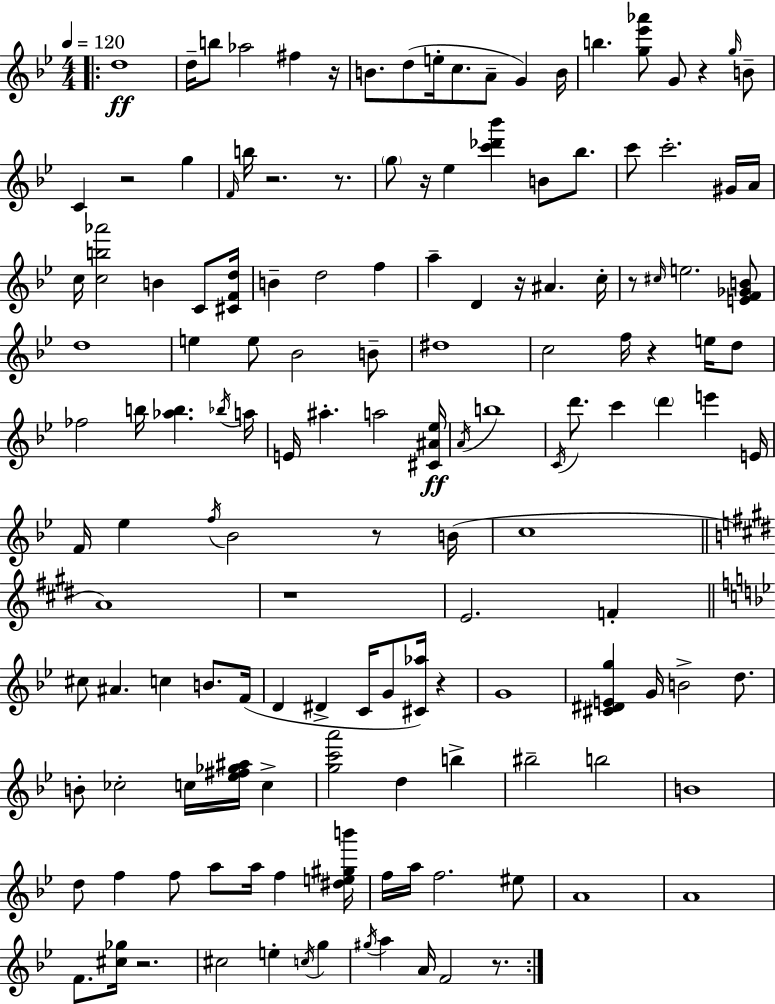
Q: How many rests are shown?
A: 14